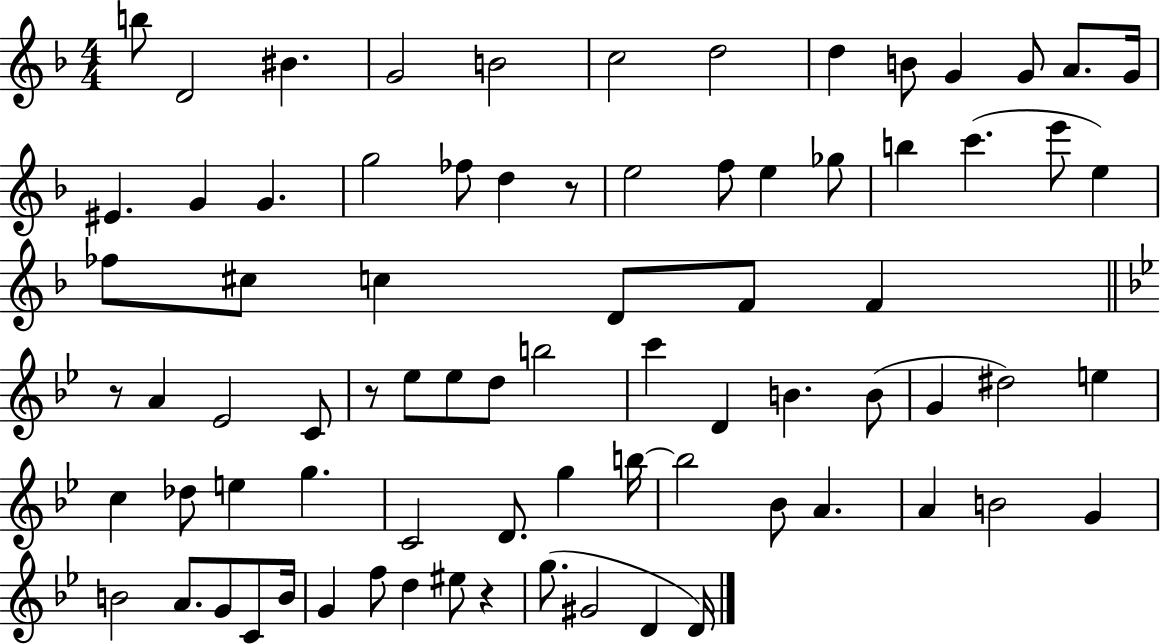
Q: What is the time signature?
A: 4/4